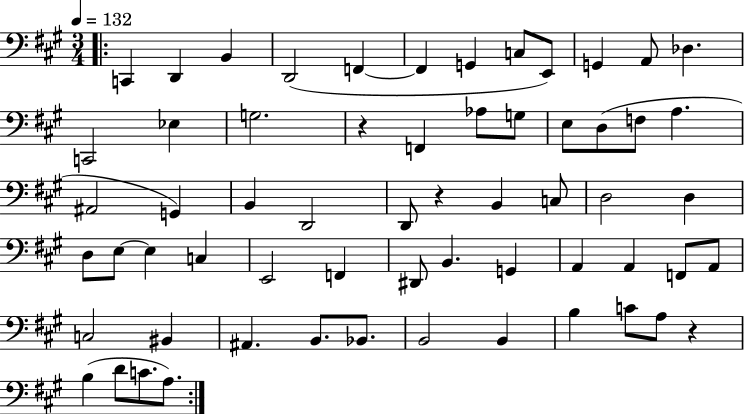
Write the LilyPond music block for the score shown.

{
  \clef bass
  \numericTimeSignature
  \time 3/4
  \key a \major
  \tempo 4 = 132
  \repeat volta 2 { \bar ".|:" c,4 d,4 b,4 | d,2( f,4~ | f,4 g,4 c8 e,8) | g,4 a,8 des4. | \break c,2 ees4 | g2. | r4 f,4 aes8 g8 | e8 d8( f8 a4. | \break ais,2 g,4) | b,4 d,2 | d,8 r4 b,4 c8 | d2 d4 | \break d8 e8~ e4 c4 | e,2 f,4 | dis,8 b,4. g,4 | a,4 a,4 f,8 a,8 | \break c2 bis,4 | ais,4. b,8. bes,8. | b,2 b,4 | b4 c'8 a8 r4 | \break b4( d'8 c'8. a8.) | }
}